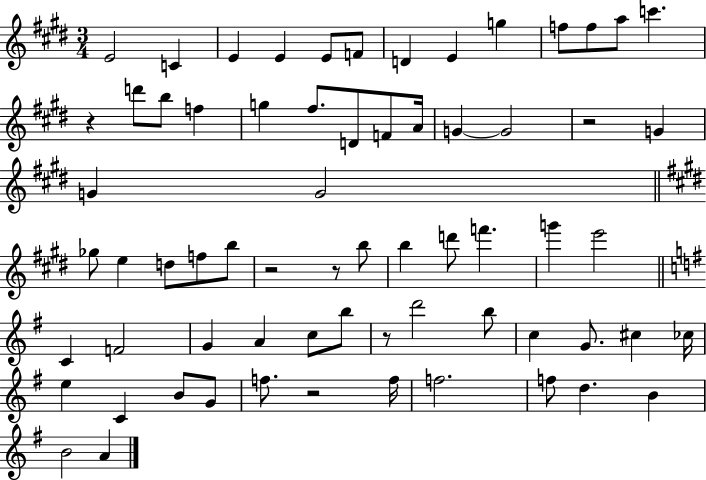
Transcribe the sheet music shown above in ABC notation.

X:1
T:
M:3/4
L:1/8
K:E
E4 =C2 | E2 E2 E =F | =D2 E2 =g2 | =f =f a =c'3 |
z2 =d' b =f2 | =g2 f3/2 =D =F A/2 | =G2- =G4 | z4 =G2 |
=G2 =G4 ||
K:E
_g e2 =d =f b | z4 z b | b2 =d' =f'3 | =g'2 e'4 ||
K:G
C2 =F4 | G2 A2 c b | z d'4 b | c2 G3/2 ^c2 _c/2 |
e2 C2 B G | =f3/2 z4 =f/2 | =f6 | =f d3 B2 |
B4 A2 |]